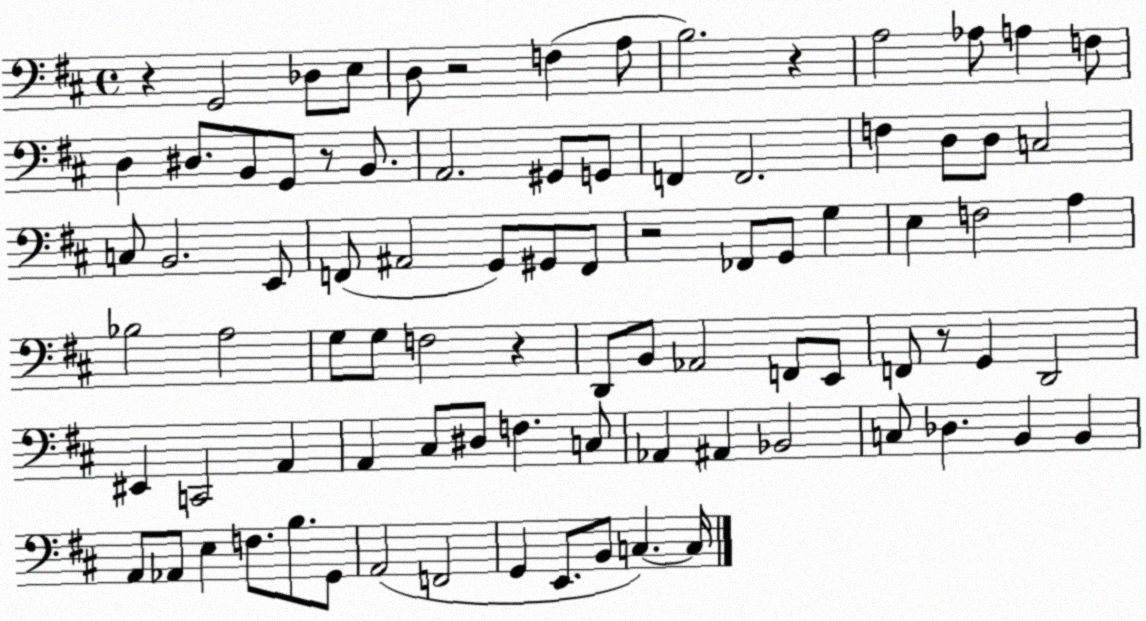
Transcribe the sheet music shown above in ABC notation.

X:1
T:
M:C
L:1/8
K:D clef=bass
z2 G,,4 _D, E, | D, z4 (=F,2 A, | B,6) z2 | A,4 _A, =A,2 =F, |
D,2 ^D,3/2 B,, G,, z B,,3/2 | A,,6 ^G,, =G,, | =F,,2 =F,,6 | =F,2 D, D, =C,4 |
=C, B,,6 E,, | (=F,, ^A,,4 G,,) ^G,, =F,, | z4 _F,, G,, G,2 | E,2 =F,4 A,2 |
_B,4 A,4 | G, G, =F,4 z2 | D,, B,, _A,,4 =F,, E,, | =F,, z G,,2 D,,4 |
^E,,2 =C,,4 A,,2 | A,,2 C, ^D, =F,3 =C, | _A,,2 ^A,,2 _B,,4 | =C, _D,3 B,,2 B,,2 |
A,, _A,, E,2 =F,3/2 B,3/2 G,, | (A,,4 =F,,4 | G,,2 E,,3/2 B,, =C,3-) =C,/2 |]